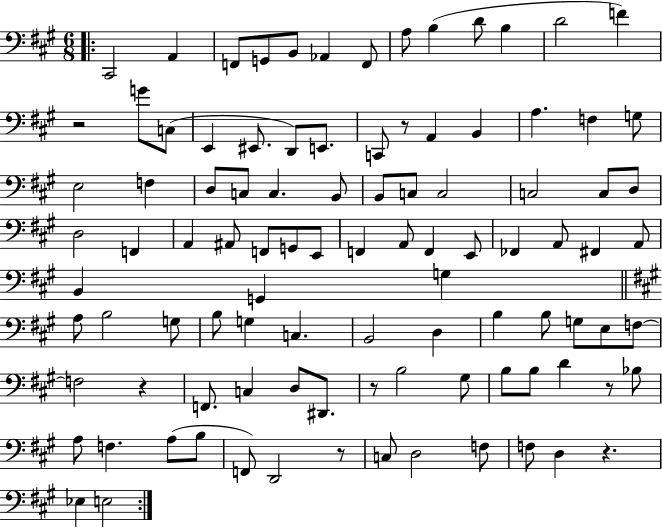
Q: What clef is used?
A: bass